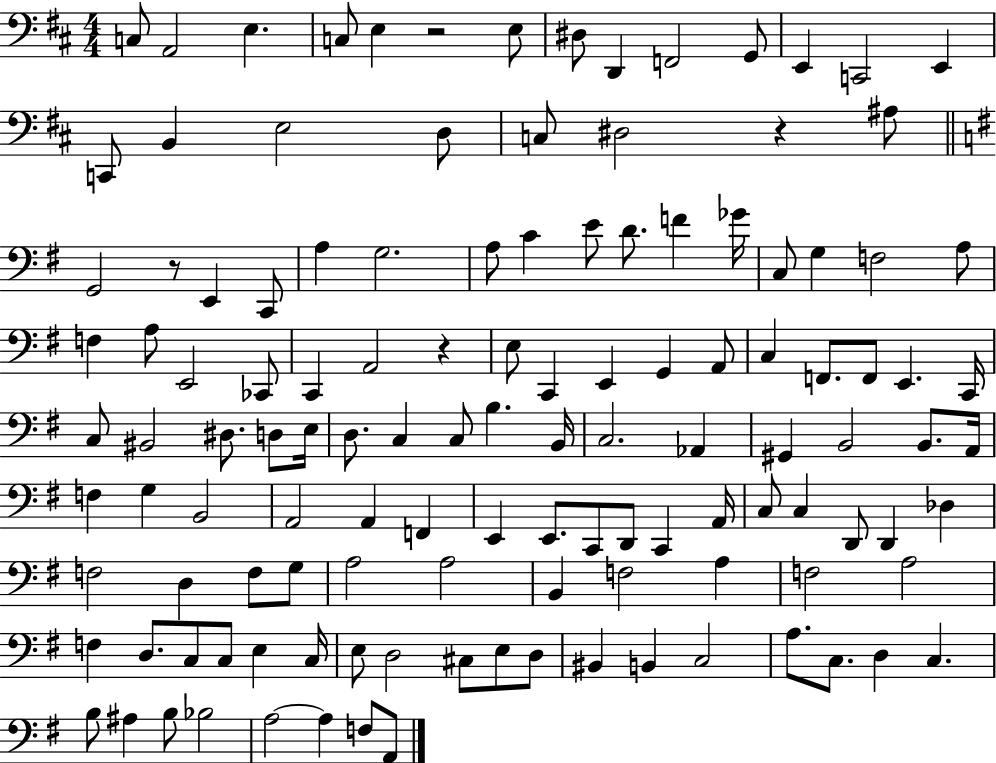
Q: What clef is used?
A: bass